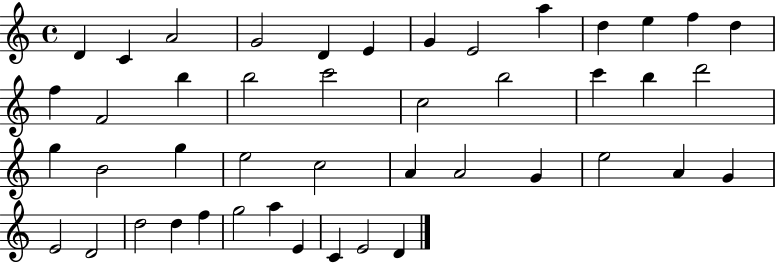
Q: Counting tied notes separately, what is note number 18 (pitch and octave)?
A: C6